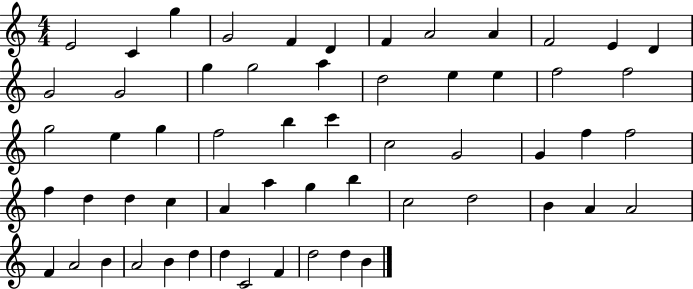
E4/h C4/q G5/q G4/h F4/q D4/q F4/q A4/h A4/q F4/h E4/q D4/q G4/h G4/h G5/q G5/h A5/q D5/h E5/q E5/q F5/h F5/h G5/h E5/q G5/q F5/h B5/q C6/q C5/h G4/h G4/q F5/q F5/h F5/q D5/q D5/q C5/q A4/q A5/q G5/q B5/q C5/h D5/h B4/q A4/q A4/h F4/q A4/h B4/q A4/h B4/q D5/q D5/q C4/h F4/q D5/h D5/q B4/q